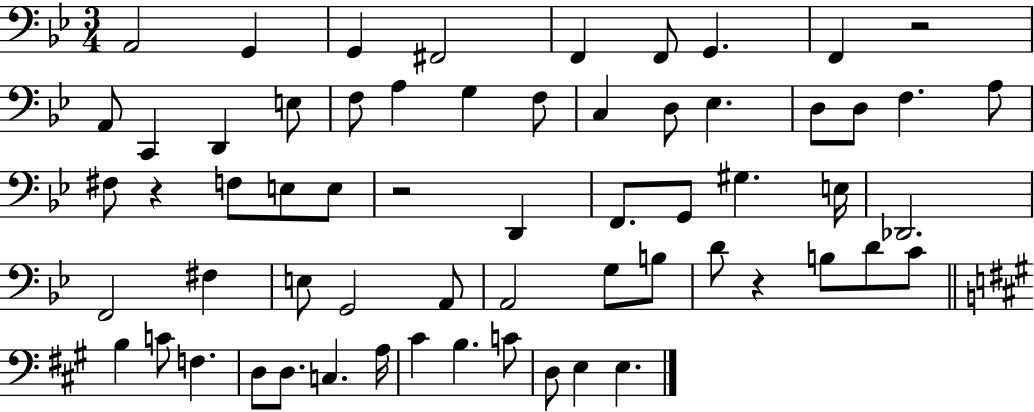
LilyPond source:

{
  \clef bass
  \numericTimeSignature
  \time 3/4
  \key bes \major
  a,2 g,4 | g,4 fis,2 | f,4 f,8 g,4. | f,4 r2 | \break a,8 c,4 d,4 e8 | f8 a4 g4 f8 | c4 d8 ees4. | d8 d8 f4. a8 | \break fis8 r4 f8 e8 e8 | r2 d,4 | f,8. g,8 gis4. e16 | des,2. | \break f,2 fis4 | e8 g,2 a,8 | a,2 g8 b8 | d'8 r4 b8 d'8 c'8 | \break \bar "||" \break \key a \major b4 c'8 f4. | d8 d8. c4. a16 | cis'4 b4. c'8 | d8 e4 e4. | \break \bar "|."
}